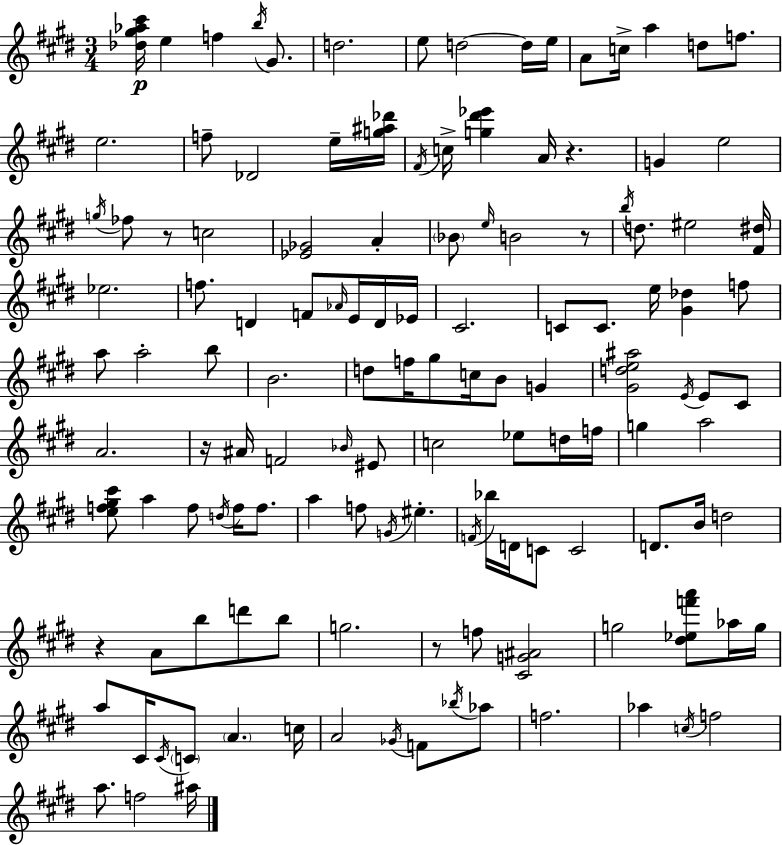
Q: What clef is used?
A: treble